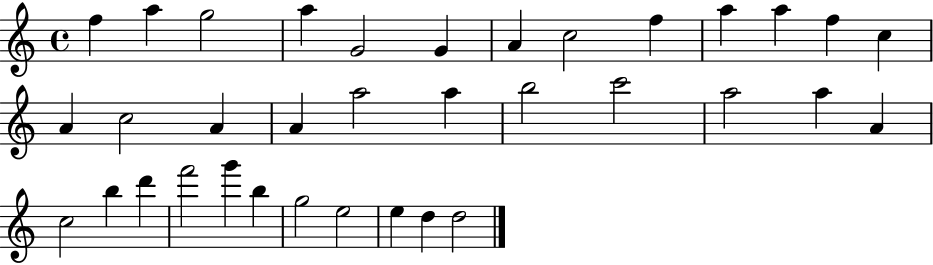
{
  \clef treble
  \time 4/4
  \defaultTimeSignature
  \key c \major
  f''4 a''4 g''2 | a''4 g'2 g'4 | a'4 c''2 f''4 | a''4 a''4 f''4 c''4 | \break a'4 c''2 a'4 | a'4 a''2 a''4 | b''2 c'''2 | a''2 a''4 a'4 | \break c''2 b''4 d'''4 | f'''2 g'''4 b''4 | g''2 e''2 | e''4 d''4 d''2 | \break \bar "|."
}